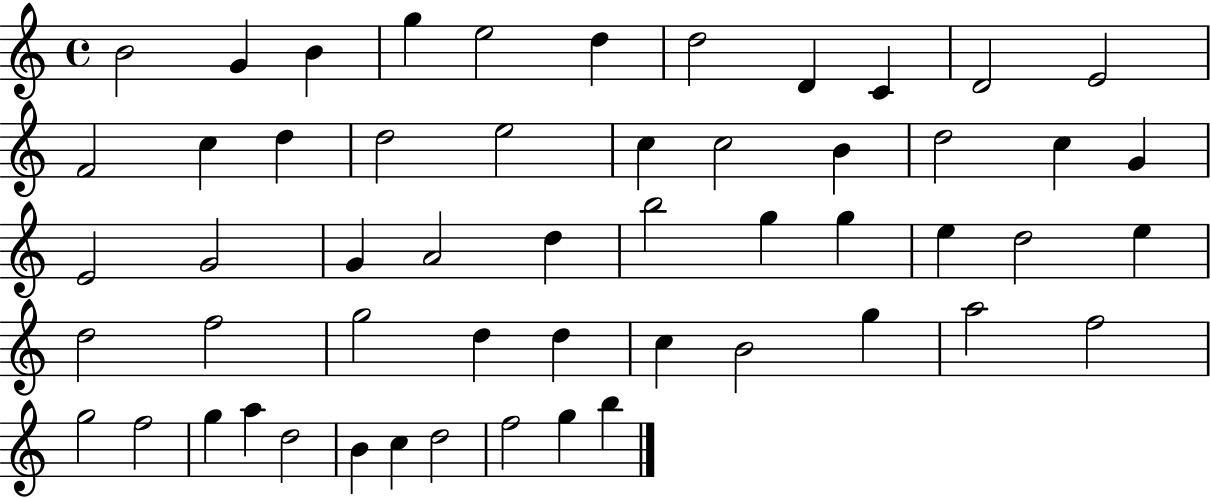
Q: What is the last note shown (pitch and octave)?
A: B5